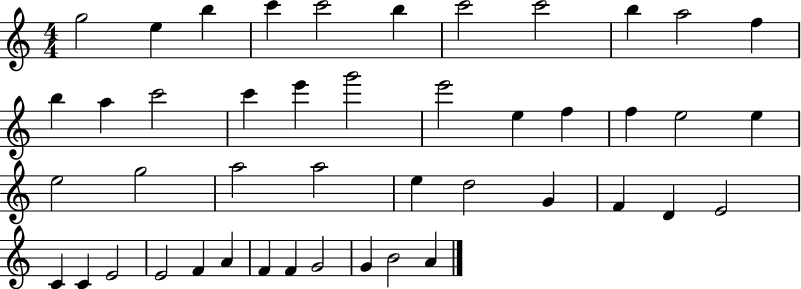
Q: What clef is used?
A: treble